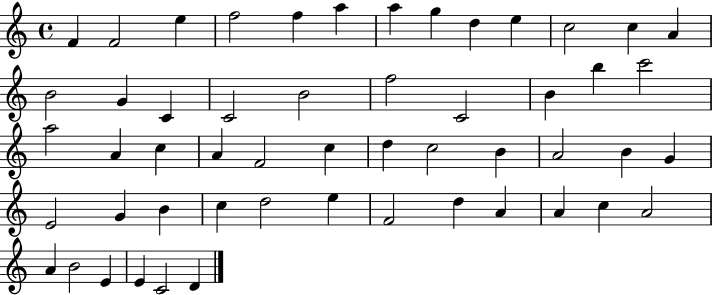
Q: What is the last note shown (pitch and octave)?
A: D4